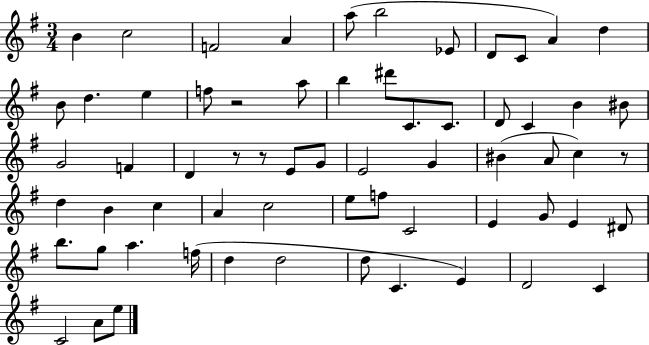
X:1
T:
M:3/4
L:1/8
K:G
B2 c4 | =F4 A2 | (a b4 _E | D C A2) d2 |
B d3 e2 | =f z4 a | b2 ^d' C3/2 C3/2 | D C2 B2 ^B |
G4 =F2 | D2 z z E G | E4 G2 | (^B2 A c2) z |
d2 B2 c2 | A2 c4 | e =f C4 | E2 G E2 ^D |
b3/2 g a3 (=f/2 | d2 d4 | d C3 E2) | D4 C2 |
C4 A e |]